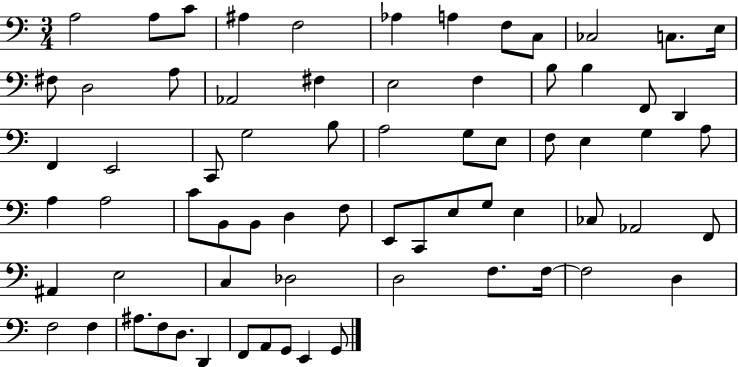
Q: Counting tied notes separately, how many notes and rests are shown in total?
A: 70